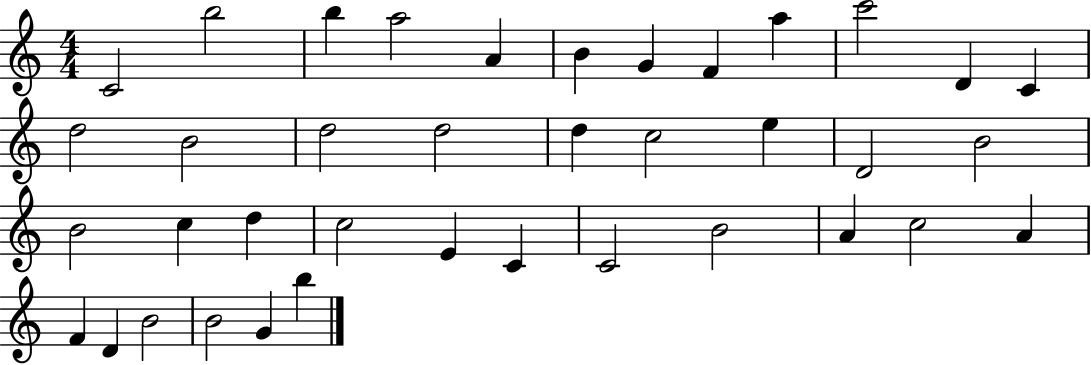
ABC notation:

X:1
T:
M:4/4
L:1/8
K:C
C4 b4 | b2 a4 A2 | B2 G2 F2 a2 | c'4 D2 C2 |
d4 B4 | d4 d4 | d2 c4 e2 | D4 B4 |
B4 c2 d2 | c4 E2 C2 | C4 B4 | A2 c4 A2 |
F2 D2 B4 | B4 G2 b2 |]